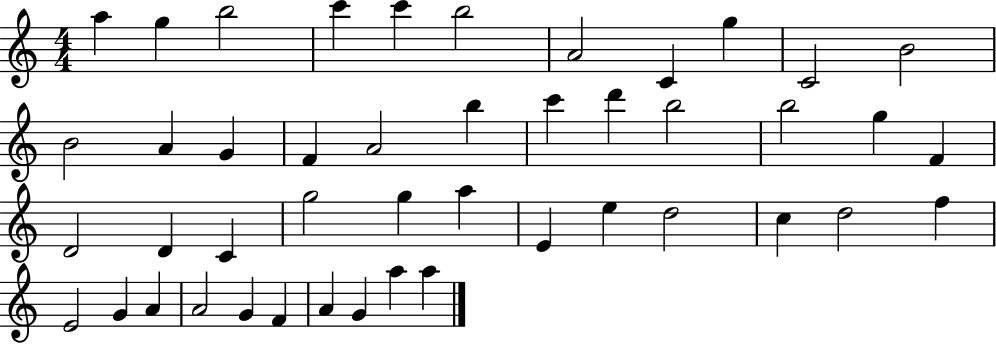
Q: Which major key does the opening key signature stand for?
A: C major